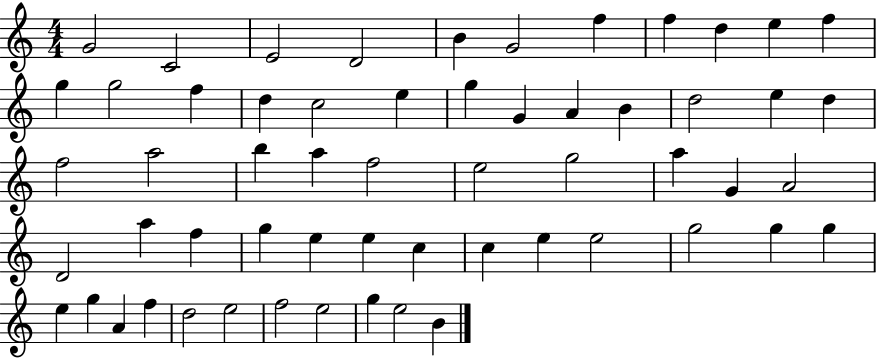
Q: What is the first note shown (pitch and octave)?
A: G4